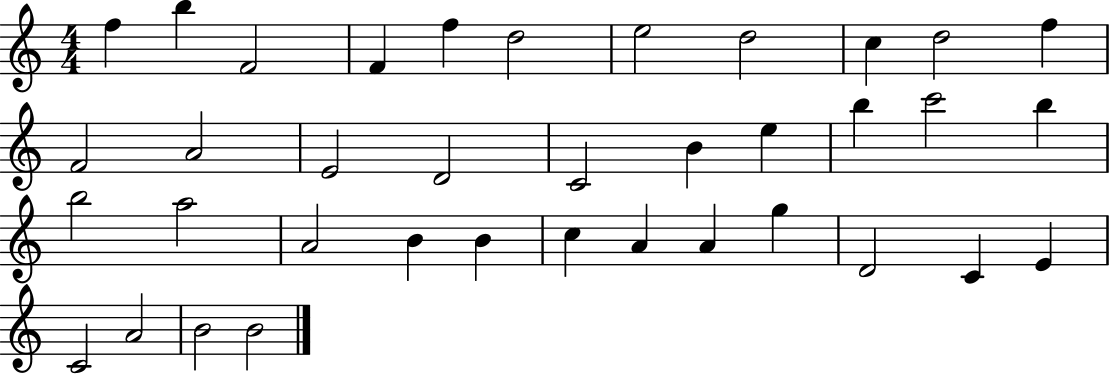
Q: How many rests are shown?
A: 0